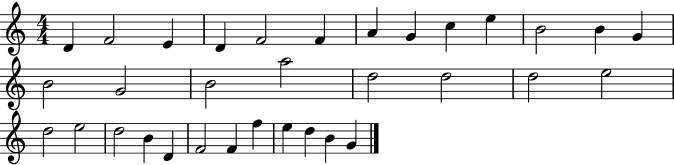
D4/q F4/h E4/q D4/q F4/h F4/q A4/q G4/q C5/q E5/q B4/h B4/q G4/q B4/h G4/h B4/h A5/h D5/h D5/h D5/h E5/h D5/h E5/h D5/h B4/q D4/q F4/h F4/q F5/q E5/q D5/q B4/q G4/q